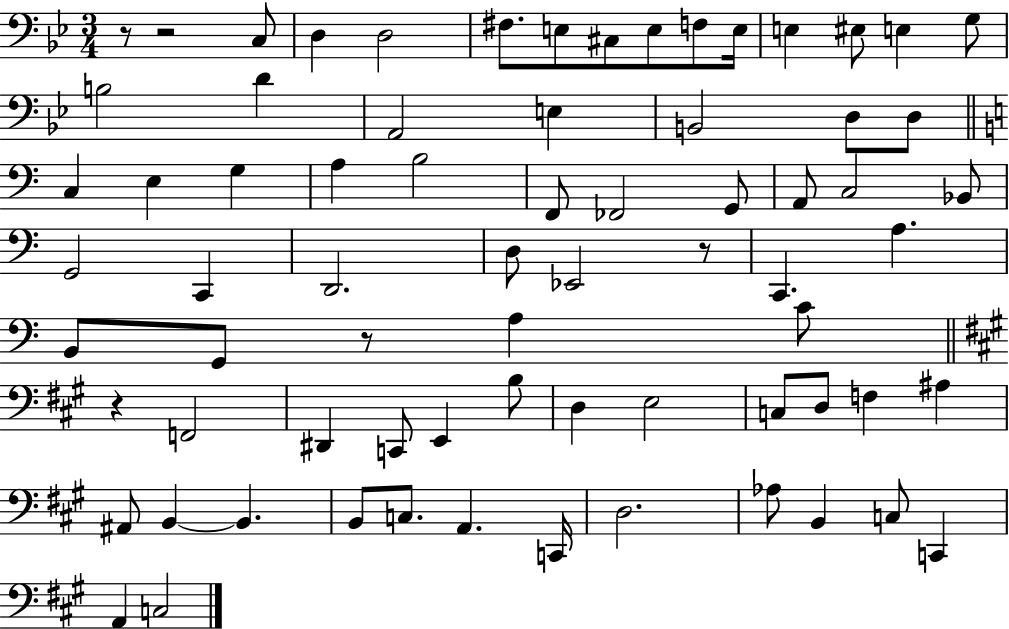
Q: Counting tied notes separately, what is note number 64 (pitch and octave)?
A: C3